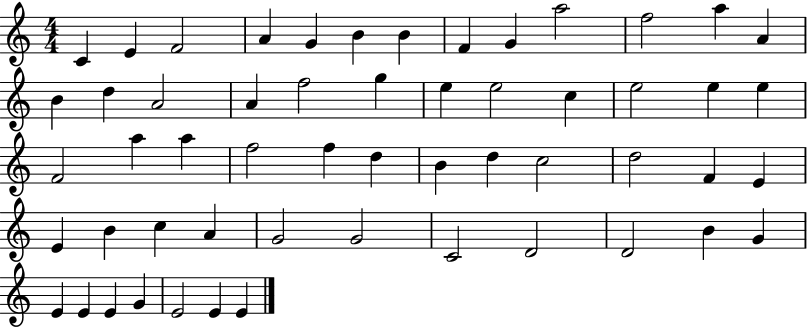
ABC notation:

X:1
T:
M:4/4
L:1/8
K:C
C2 E2 F4 | A2 G2 B2 B2 | F2 G2 a4 | f4 a2 A2 |
B2 d2 A4 | A2 f4 g2 | e2 e4 c2 | e4 e2 e2 |
F4 a2 a2 | f4 f2 d2 | B2 d2 c4 | d4 F2 E2 |
E2 B2 c2 A2 | G4 G4 | C4 D4 | D4 B2 G2 |
E2 E2 E2 G2 | E4 E2 E2 |]